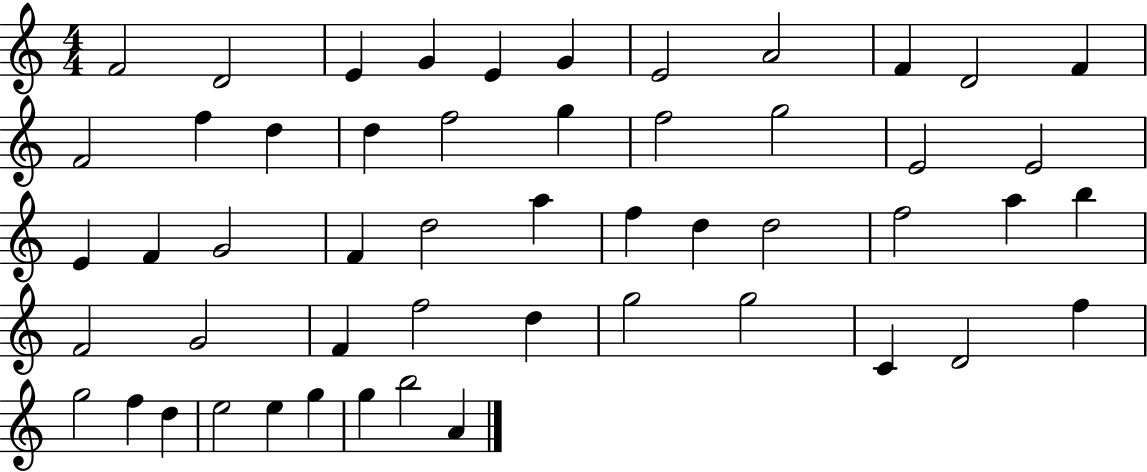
F4/h D4/h E4/q G4/q E4/q G4/q E4/h A4/h F4/q D4/h F4/q F4/h F5/q D5/q D5/q F5/h G5/q F5/h G5/h E4/h E4/h E4/q F4/q G4/h F4/q D5/h A5/q F5/q D5/q D5/h F5/h A5/q B5/q F4/h G4/h F4/q F5/h D5/q G5/h G5/h C4/q D4/h F5/q G5/h F5/q D5/q E5/h E5/q G5/q G5/q B5/h A4/q